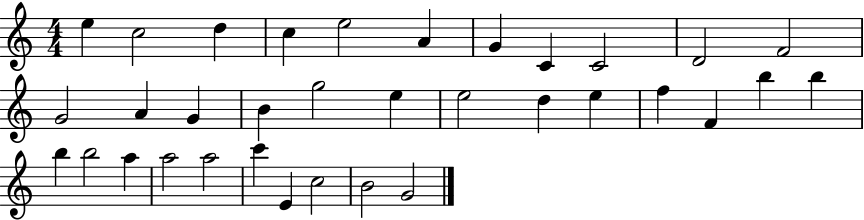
{
  \clef treble
  \numericTimeSignature
  \time 4/4
  \key c \major
  e''4 c''2 d''4 | c''4 e''2 a'4 | g'4 c'4 c'2 | d'2 f'2 | \break g'2 a'4 g'4 | b'4 g''2 e''4 | e''2 d''4 e''4 | f''4 f'4 b''4 b''4 | \break b''4 b''2 a''4 | a''2 a''2 | c'''4 e'4 c''2 | b'2 g'2 | \break \bar "|."
}